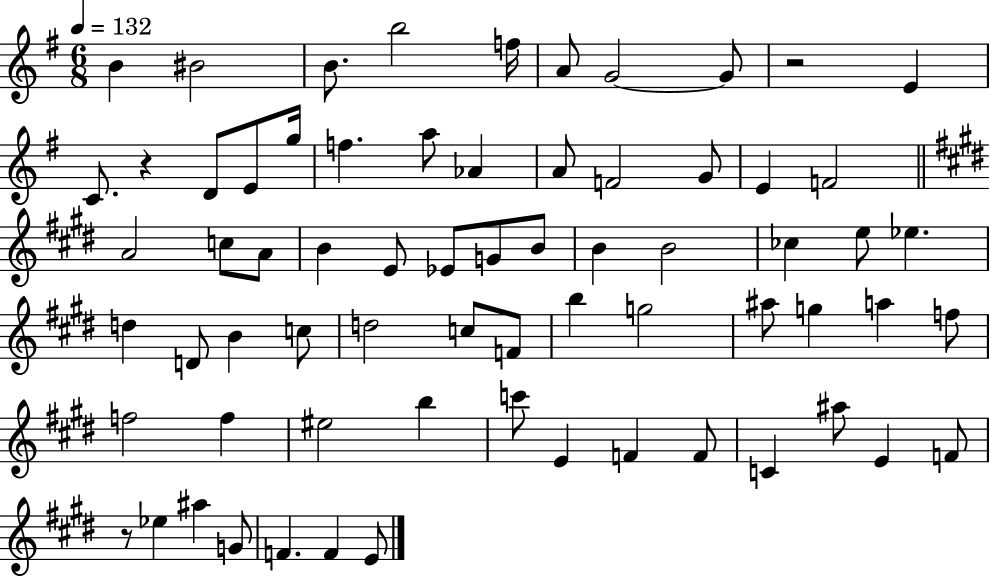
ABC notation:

X:1
T:
M:6/8
L:1/8
Q:1/4=132
K:G
B2 ^B4 | B3/2 b4 =f/2 | A G4- G | z4 E2 |
C3/2 z2 D E g/2 | =f3 a _A2 | A =F4 G | E2 =F4 ||
K:E
A4 =c A | B2 E _E =G B | B2 B4 | _c2 e _e3 |
=d2 =D B2 =c | =d4 =c =F | b2 =g4 | ^a =g2 =a2 =f |
=f4 =f2 | ^e4 b2 | =c' E2 =F2 =F | =C2 ^a E2 =F |
z _e2 ^a2 =G | =F3 =F2 E |]